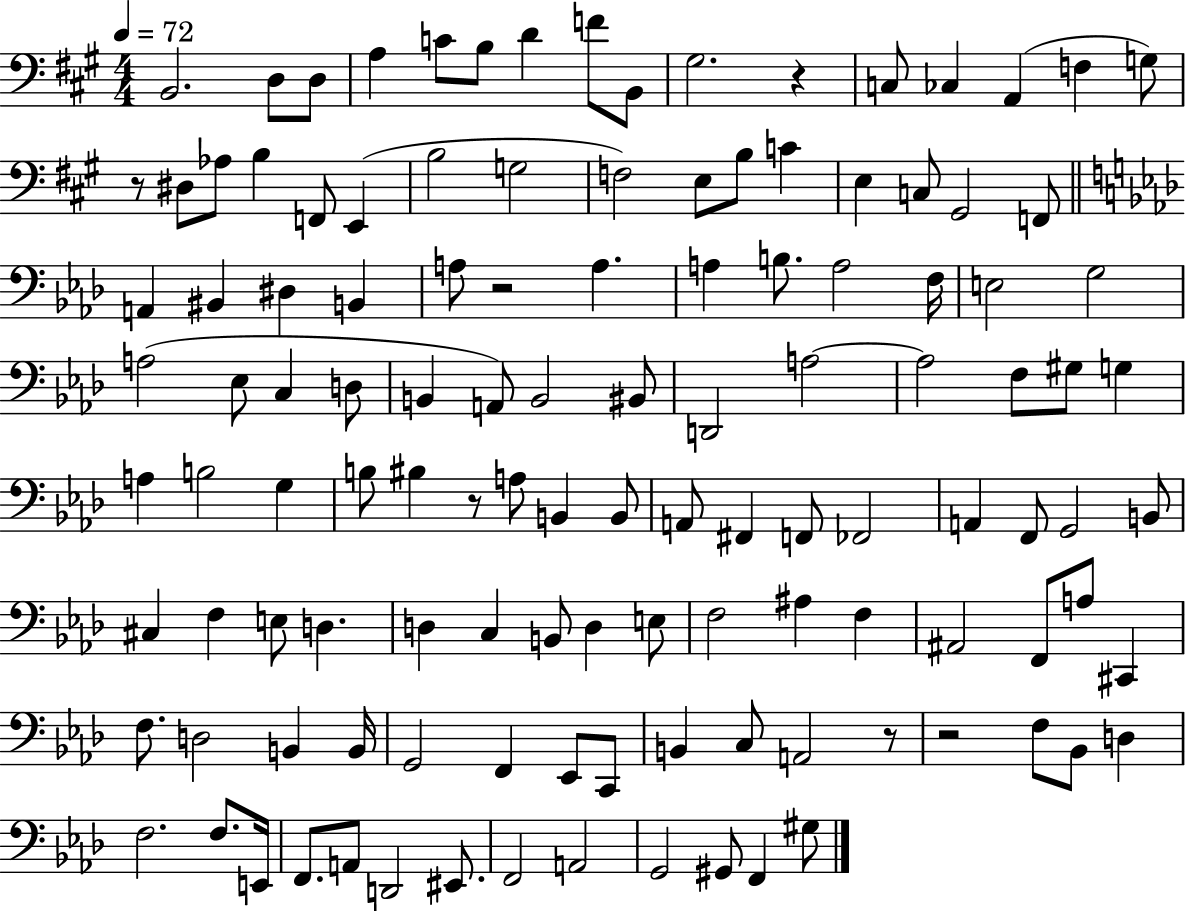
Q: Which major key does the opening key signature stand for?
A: A major